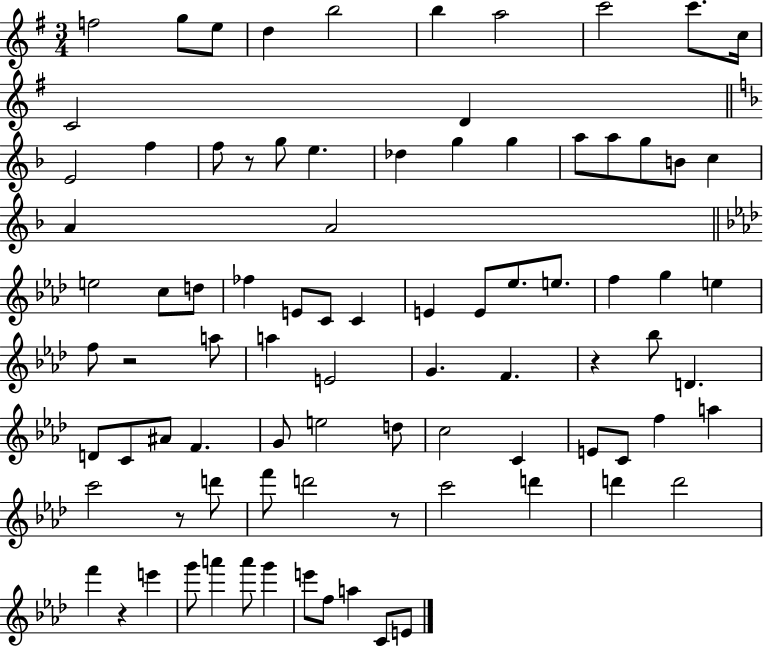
{
  \clef treble
  \numericTimeSignature
  \time 3/4
  \key g \major
  f''2 g''8 e''8 | d''4 b''2 | b''4 a''2 | c'''2 c'''8. c''16 | \break c'2 d'4 | \bar "||" \break \key f \major e'2 f''4 | f''8 r8 g''8 e''4. | des''4 g''4 g''4 | a''8 a''8 g''8 b'8 c''4 | \break a'4 a'2 | \bar "||" \break \key aes \major e''2 c''8 d''8 | fes''4 e'8 c'8 c'4 | e'4 e'8 ees''8. e''8. | f''4 g''4 e''4 | \break f''8 r2 a''8 | a''4 e'2 | g'4. f'4. | r4 bes''8 d'4. | \break d'8 c'8 ais'8 f'4. | g'8 e''2 d''8 | c''2 c'4 | e'8 c'8 f''4 a''4 | \break c'''2 r8 d'''8 | f'''8 d'''2 r8 | c'''2 d'''4 | d'''4 d'''2 | \break f'''4 r4 e'''4 | g'''8 a'''4 a'''8 g'''4 | e'''8 f''8 a''4 c'8 e'8 | \bar "|."
}